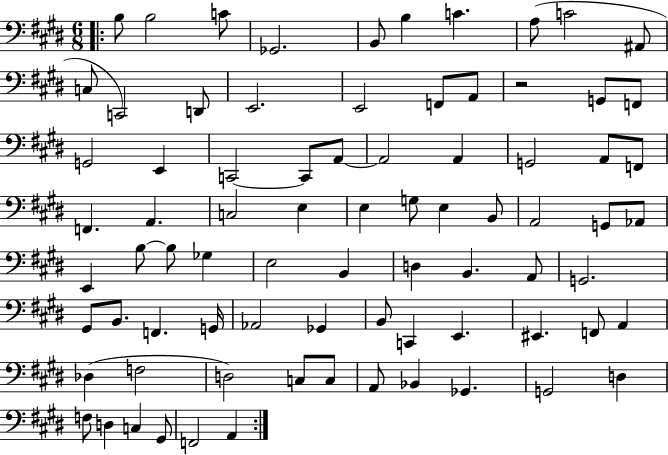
{
  \clef bass
  \numericTimeSignature
  \time 6/8
  \key e \major
  \repeat volta 2 { \bar ".|:" b8 b2 c'8 | ges,2. | b,8 b4 c'4. | a8( c'2 ais,8 | \break c8 c,2) d,8 | e,2. | e,2 f,8 a,8 | r2 g,8 f,8 | \break g,2 e,4 | c,2~ c,8 a,8~ | a,2 a,4 | g,2 a,8 f,8 | \break f,4. a,4. | c2 e4 | e4 g8 e4 b,8 | a,2 g,8 aes,8 | \break e,4 b8~ b8 ges4 | e2 b,4 | d4 b,4. a,8 | g,2. | \break gis,8 b,8. f,4. g,16 | aes,2 ges,4 | b,8 c,4 e,4. | eis,4. f,8 a,4 | \break des4( f2 | d2) c8 c8 | a,8 bes,4 ges,4. | g,2 d4 | \break f8 d4 c4 gis,8 | f,2 a,4 | }
}